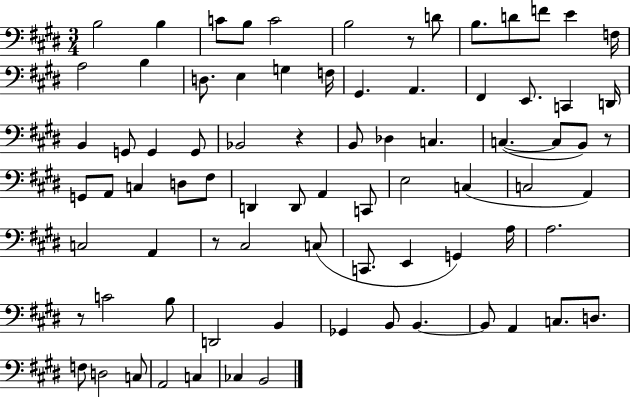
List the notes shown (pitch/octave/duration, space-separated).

B3/h B3/q C4/e B3/e C4/h B3/h R/e D4/e B3/e. D4/e F4/e E4/q F3/s A3/h B3/q D3/e. E3/q G3/q F3/s G#2/q. A2/q. F#2/q E2/e. C2/q D2/s B2/q G2/e G2/q G2/e Bb2/h R/q B2/e Db3/q C3/q. C3/q. C3/e B2/e R/e G2/e A2/e C3/q D3/e F#3/e D2/q D2/e A2/q C2/e E3/h C3/q C3/h A2/q C3/h A2/q R/e C#3/h C3/e C2/e. E2/q G2/q A3/s A3/h. R/e C4/h B3/e D2/h B2/q Gb2/q B2/e B2/q. B2/e A2/q C3/e. D3/e. F3/e D3/h C3/e A2/h C3/q Cb3/q B2/h